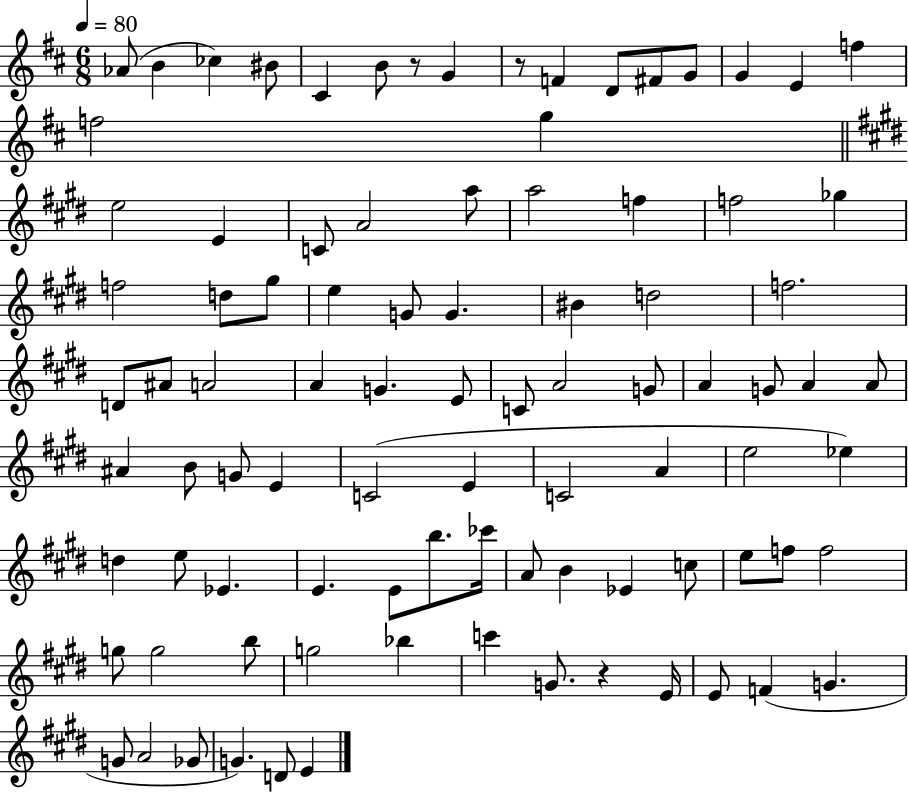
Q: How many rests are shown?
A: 3